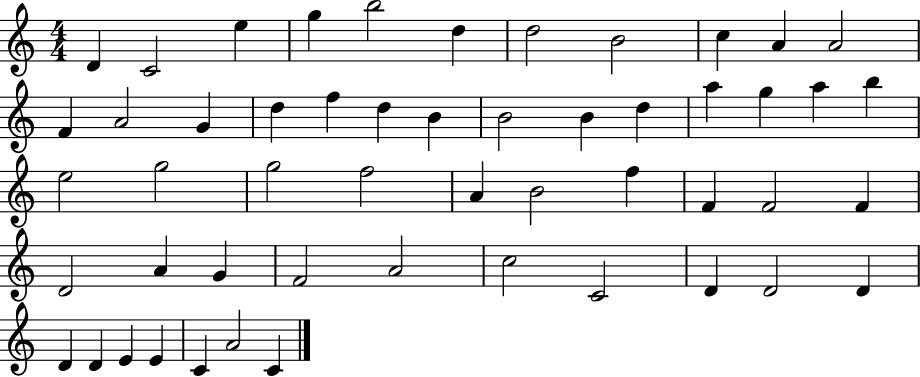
D4/q C4/h E5/q G5/q B5/h D5/q D5/h B4/h C5/q A4/q A4/h F4/q A4/h G4/q D5/q F5/q D5/q B4/q B4/h B4/q D5/q A5/q G5/q A5/q B5/q E5/h G5/h G5/h F5/h A4/q B4/h F5/q F4/q F4/h F4/q D4/h A4/q G4/q F4/h A4/h C5/h C4/h D4/q D4/h D4/q D4/q D4/q E4/q E4/q C4/q A4/h C4/q